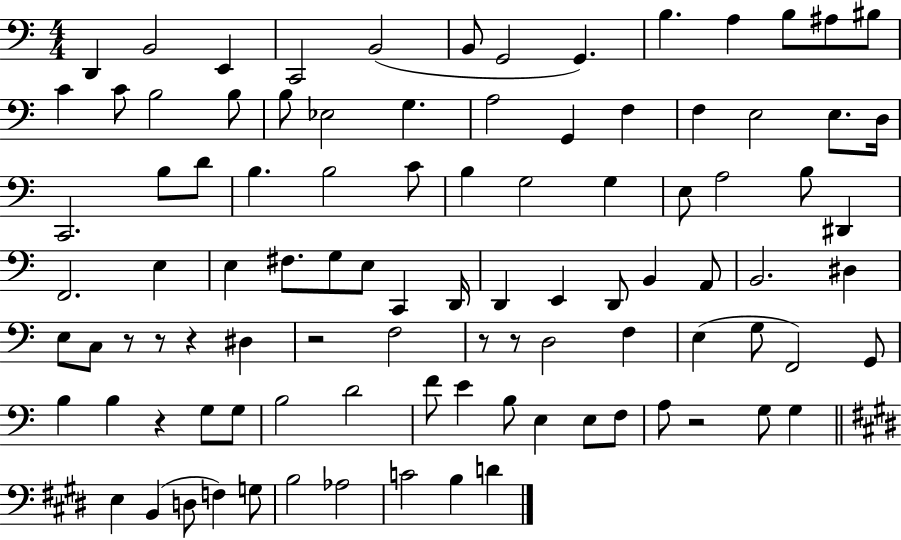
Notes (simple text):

D2/q B2/h E2/q C2/h B2/h B2/e G2/h G2/q. B3/q. A3/q B3/e A#3/e B#3/e C4/q C4/e B3/h B3/e B3/e Eb3/h G3/q. A3/h G2/q F3/q F3/q E3/h E3/e. D3/s C2/h. B3/e D4/e B3/q. B3/h C4/e B3/q G3/h G3/q E3/e A3/h B3/e D#2/q F2/h. E3/q E3/q F#3/e. G3/e E3/e C2/q D2/s D2/q E2/q D2/e B2/q A2/e B2/h. D#3/q E3/e C3/e R/e R/e R/q D#3/q R/h F3/h R/e R/e D3/h F3/q E3/q G3/e F2/h G2/e B3/q B3/q R/q G3/e G3/e B3/h D4/h F4/e E4/q B3/e E3/q E3/e F3/e A3/e R/h G3/e G3/q E3/q B2/q D3/e F3/q G3/e B3/h Ab3/h C4/h B3/q D4/q